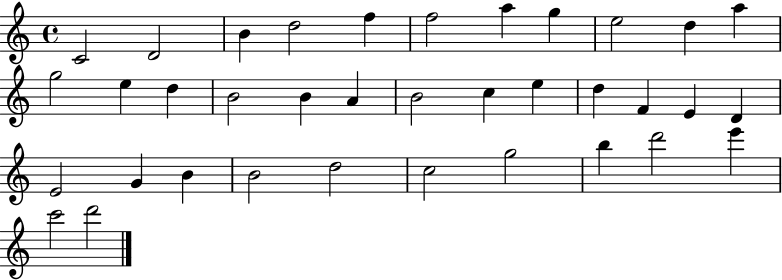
{
  \clef treble
  \time 4/4
  \defaultTimeSignature
  \key c \major
  c'2 d'2 | b'4 d''2 f''4 | f''2 a''4 g''4 | e''2 d''4 a''4 | \break g''2 e''4 d''4 | b'2 b'4 a'4 | b'2 c''4 e''4 | d''4 f'4 e'4 d'4 | \break e'2 g'4 b'4 | b'2 d''2 | c''2 g''2 | b''4 d'''2 e'''4 | \break c'''2 d'''2 | \bar "|."
}